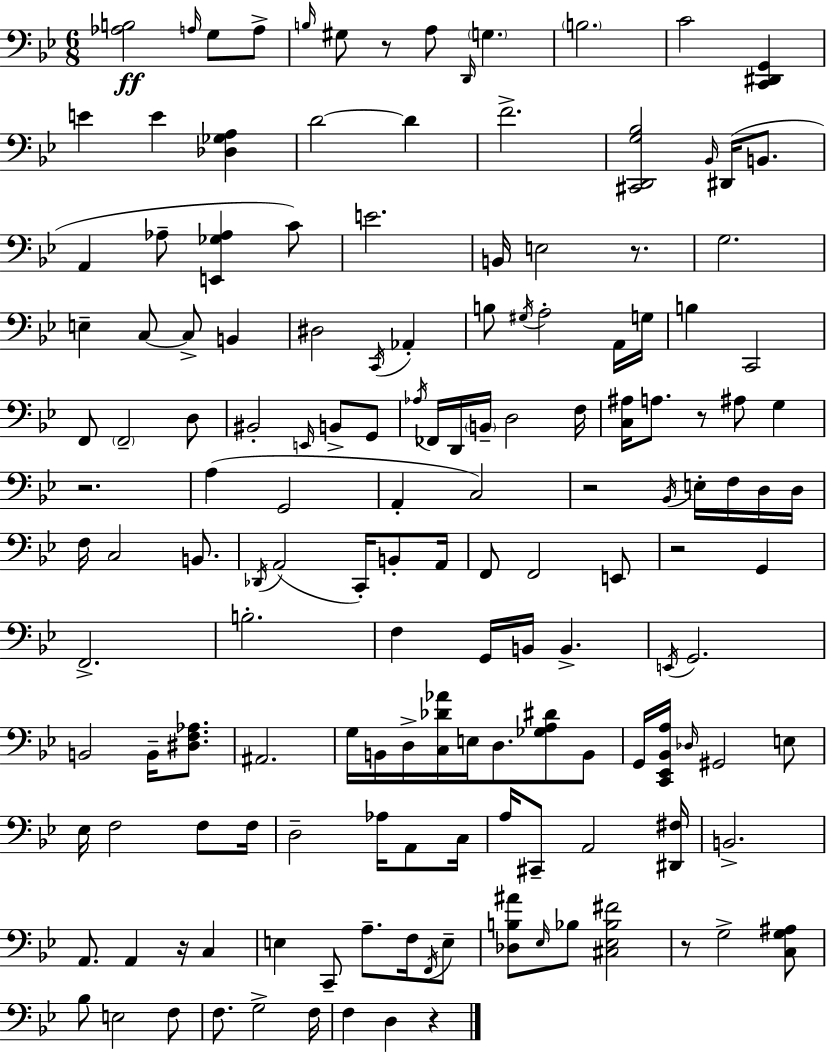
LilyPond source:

{
  \clef bass
  \numericTimeSignature
  \time 6/8
  \key g \minor
  <aes b>2\ff \grace { a16 } g8 a8-> | \grace { b16 } gis8 r8 a8 \grace { d,16 } \parenthesize g4. | \parenthesize b2. | c'2 <c, dis, g,>4 | \break e'4 e'4 <des ges a>4 | d'2~ d'4 | f'2.-> | <cis, d, g bes>2 \grace { bes,16 } dis,16( b,8. | \break a,4 aes8-- <e, ges aes>4 c'8) | e'2. | b,16 e2 r8. | g2. | \break e4-- c8~ c8-> b,4 | dis2 \acciaccatura { c,16 } aes,4-. | b8 \acciaccatura { gis16 } a2-. a,16 g16 | b4 c,2 | \break f,8 \parenthesize f,2-- d8 | bis,2-. \grace { e,16 } b,8-> g,8 | \acciaccatura { aes16 } fes,16 d,16 \parenthesize b,16-- d2 f16 | <c ais>16 a8. r8 ais8 g4 | \break r2. | a4( g,2 | a,4-. c2) | r2 \acciaccatura { bes,16 } e16-. f16 d16 d16 | \break f16 c2 b,8. | \acciaccatura { des,16 }( a,2 c,16-.) b,8-. a,16 | f,8 f,2 e,8 | r2 g,4 | \break f,2.-> | b2.-. | f4 g,16 b,16 b,4.-> | \acciaccatura { e,16 } g,2. | \break b,2 b,16-- <dis f aes>8. | ais,2. | g16 b,16 d16-> <c des' aes'>16 e16 d8. <ges a dis'>8 b,8 | g,16 <c, ees, bes, a>16 \grace { des16 } gis,2 e8 | \break ees16 f2 f8 f16 | d2-- aes16 a,8 c16 | a16 cis,8-- a,2 <dis, fis>16 | b,2.-> | \break a,8. a,4 r16 c4 | e4 c,8-- a8.-- f16 \acciaccatura { f,16 } e8-- | <des b ais'>8 \grace { ees16 } bes8 <cis ees bes fis'>2 | r8 g2-> <c g ais>8 | \break bes8 e2 f8 | f8. g2-> f16 | f4 d4 r4 | \bar "|."
}